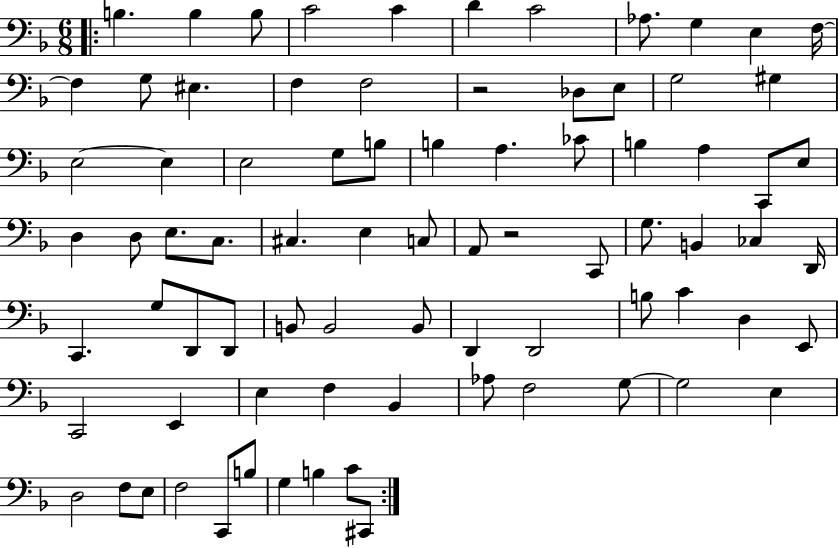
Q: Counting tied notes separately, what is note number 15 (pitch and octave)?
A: F3